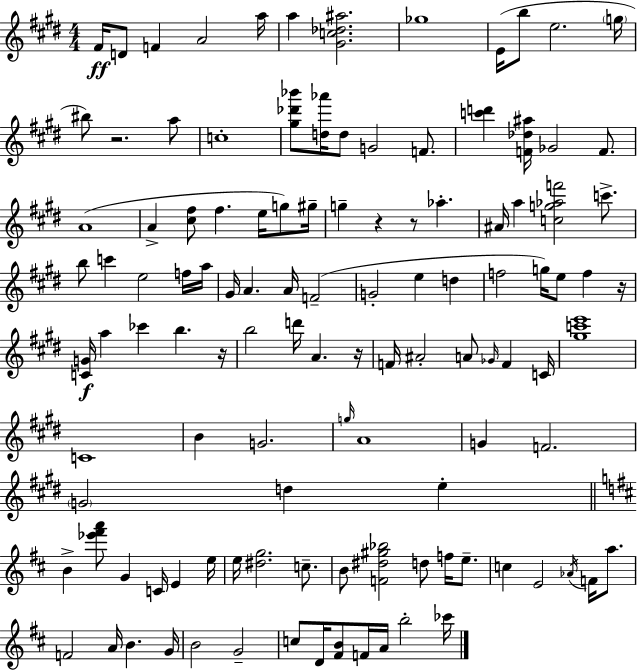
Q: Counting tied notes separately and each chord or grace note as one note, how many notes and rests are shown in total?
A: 115